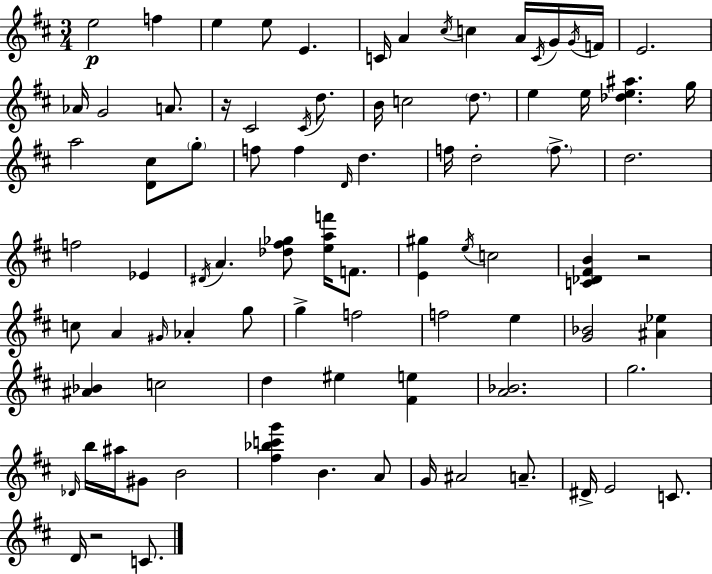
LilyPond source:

{
  \clef treble
  \numericTimeSignature
  \time 3/4
  \key d \major
  e''2\p f''4 | e''4 e''8 e'4. | c'16 a'4 \acciaccatura { cis''16 } c''4 a'16 \acciaccatura { c'16 } g'16 \acciaccatura { g'16 } f'16 | e'2. | \break aes'16 g'2 a'8. | r16 cis'2 \acciaccatura { cis'16 } d''8. | b'16 c''2 \parenthesize d''8. | e''4 e''16 <des'' e'' ais''>4. g''16 | \break a''2 <d' cis''>8 \parenthesize g''8-. | f''8 f''4 \grace { d'16 } d''4. | f''16 d''2-. \parenthesize f''8.-> | d''2. | \break f''2 ees'4 | \acciaccatura { dis'16 } a'4. <des'' fis'' ges''>8 <e'' a'' f'''>16 f'8. | <e' gis''>4 \acciaccatura { e''16 } c''2 | <c' des' fis' b'>4 r2 | \break c''8 a'4 \grace { gis'16 } aes'4-. g''8 | g''4-> f''2 | f''2 e''4 | <g' bes'>2 <ais' ees''>4 | \break <ais' bes'>4 c''2 | d''4 eis''4 <fis' e''>4 | <a' bes'>2. | g''2. | \break \grace { des'16 } b''16 ais''16 gis'8 b'2 | <fis'' bes'' c''' g'''>4 b'4. a'8 | g'16 ais'2 a'8.-- | dis'16-> e'2 c'8. | \break d'16 r2 c'8. | \bar "|."
}